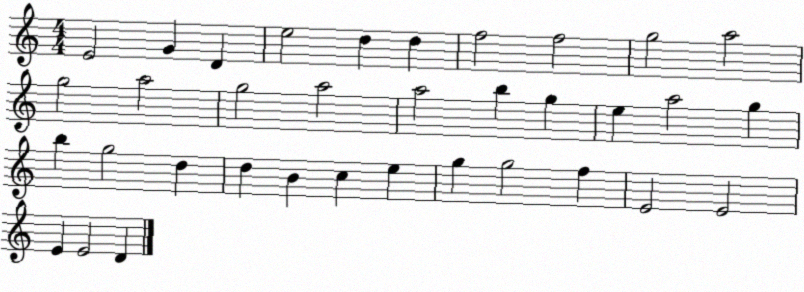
X:1
T:
M:4/4
L:1/8
K:C
E4 G2 D2 | e4 d2 d2 | f4 f4 | g4 a4 |
g4 a4 | g4 a4 | a4 b2 g2 | e2 a4 g2 |
b2 g4 d2 | d2 B2 c2 e2 | g2 g4 f2 | E4 E4 |
E2 E4 D2 |]